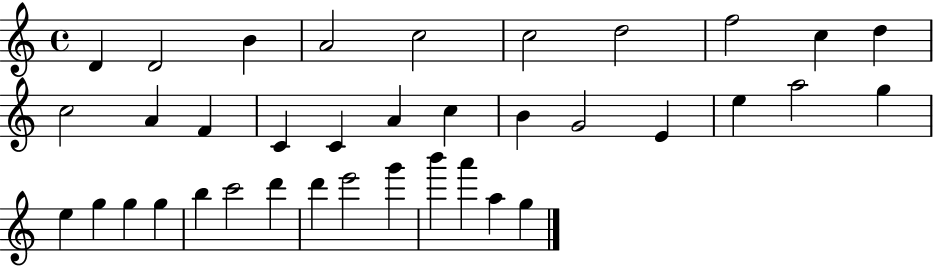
{
  \clef treble
  \time 4/4
  \defaultTimeSignature
  \key c \major
  d'4 d'2 b'4 | a'2 c''2 | c''2 d''2 | f''2 c''4 d''4 | \break c''2 a'4 f'4 | c'4 c'4 a'4 c''4 | b'4 g'2 e'4 | e''4 a''2 g''4 | \break e''4 g''4 g''4 g''4 | b''4 c'''2 d'''4 | d'''4 e'''2 g'''4 | b'''4 a'''4 a''4 g''4 | \break \bar "|."
}